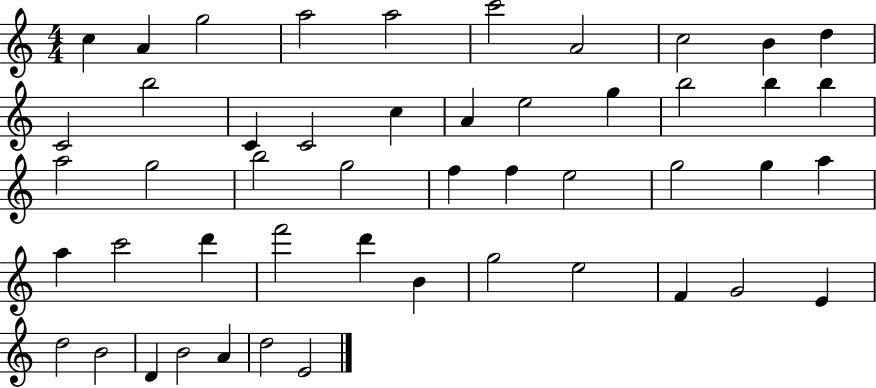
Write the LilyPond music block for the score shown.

{
  \clef treble
  \numericTimeSignature
  \time 4/4
  \key c \major
  c''4 a'4 g''2 | a''2 a''2 | c'''2 a'2 | c''2 b'4 d''4 | \break c'2 b''2 | c'4 c'2 c''4 | a'4 e''2 g''4 | b''2 b''4 b''4 | \break a''2 g''2 | b''2 g''2 | f''4 f''4 e''2 | g''2 g''4 a''4 | \break a''4 c'''2 d'''4 | f'''2 d'''4 b'4 | g''2 e''2 | f'4 g'2 e'4 | \break d''2 b'2 | d'4 b'2 a'4 | d''2 e'2 | \bar "|."
}